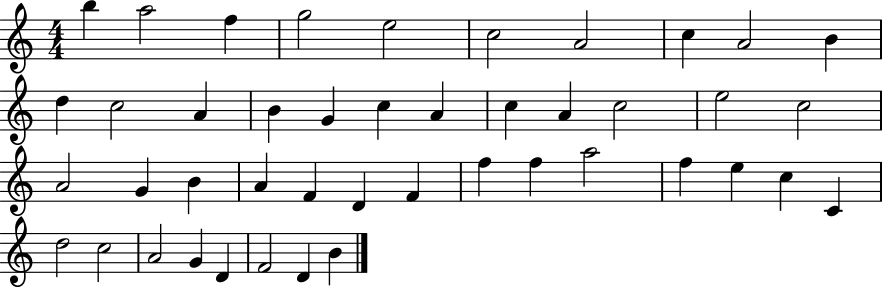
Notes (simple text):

B5/q A5/h F5/q G5/h E5/h C5/h A4/h C5/q A4/h B4/q D5/q C5/h A4/q B4/q G4/q C5/q A4/q C5/q A4/q C5/h E5/h C5/h A4/h G4/q B4/q A4/q F4/q D4/q F4/q F5/q F5/q A5/h F5/q E5/q C5/q C4/q D5/h C5/h A4/h G4/q D4/q F4/h D4/q B4/q